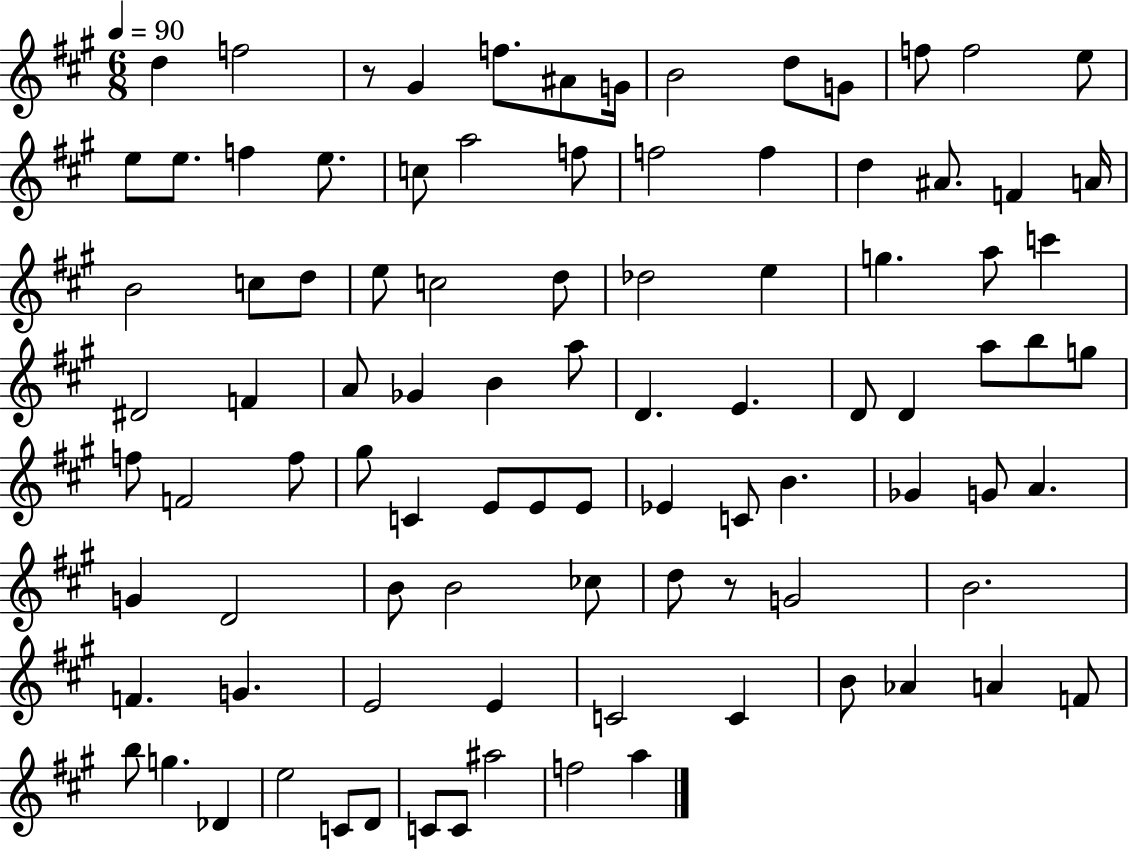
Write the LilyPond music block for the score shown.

{
  \clef treble
  \numericTimeSignature
  \time 6/8
  \key a \major
  \tempo 4 = 90
  d''4 f''2 | r8 gis'4 f''8. ais'8 g'16 | b'2 d''8 g'8 | f''8 f''2 e''8 | \break e''8 e''8. f''4 e''8. | c''8 a''2 f''8 | f''2 f''4 | d''4 ais'8. f'4 a'16 | \break b'2 c''8 d''8 | e''8 c''2 d''8 | des''2 e''4 | g''4. a''8 c'''4 | \break dis'2 f'4 | a'8 ges'4 b'4 a''8 | d'4. e'4. | d'8 d'4 a''8 b''8 g''8 | \break f''8 f'2 f''8 | gis''8 c'4 e'8 e'8 e'8 | ees'4 c'8 b'4. | ges'4 g'8 a'4. | \break g'4 d'2 | b'8 b'2 ces''8 | d''8 r8 g'2 | b'2. | \break f'4. g'4. | e'2 e'4 | c'2 c'4 | b'8 aes'4 a'4 f'8 | \break b''8 g''4. des'4 | e''2 c'8 d'8 | c'8 c'8 ais''2 | f''2 a''4 | \break \bar "|."
}